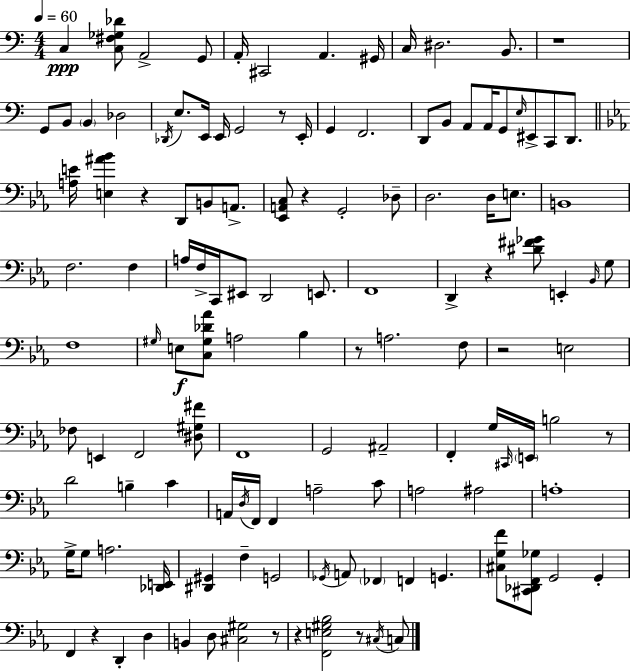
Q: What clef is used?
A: bass